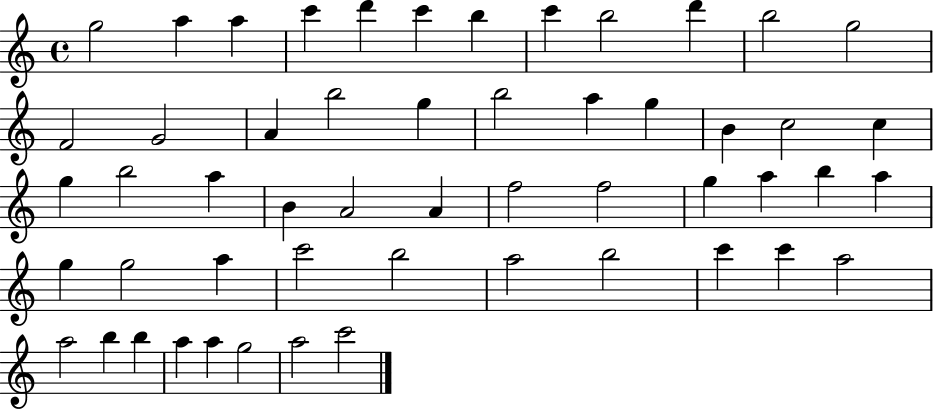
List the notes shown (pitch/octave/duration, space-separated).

G5/h A5/q A5/q C6/q D6/q C6/q B5/q C6/q B5/h D6/q B5/h G5/h F4/h G4/h A4/q B5/h G5/q B5/h A5/q G5/q B4/q C5/h C5/q G5/q B5/h A5/q B4/q A4/h A4/q F5/h F5/h G5/q A5/q B5/q A5/q G5/q G5/h A5/q C6/h B5/h A5/h B5/h C6/q C6/q A5/h A5/h B5/q B5/q A5/q A5/q G5/h A5/h C6/h